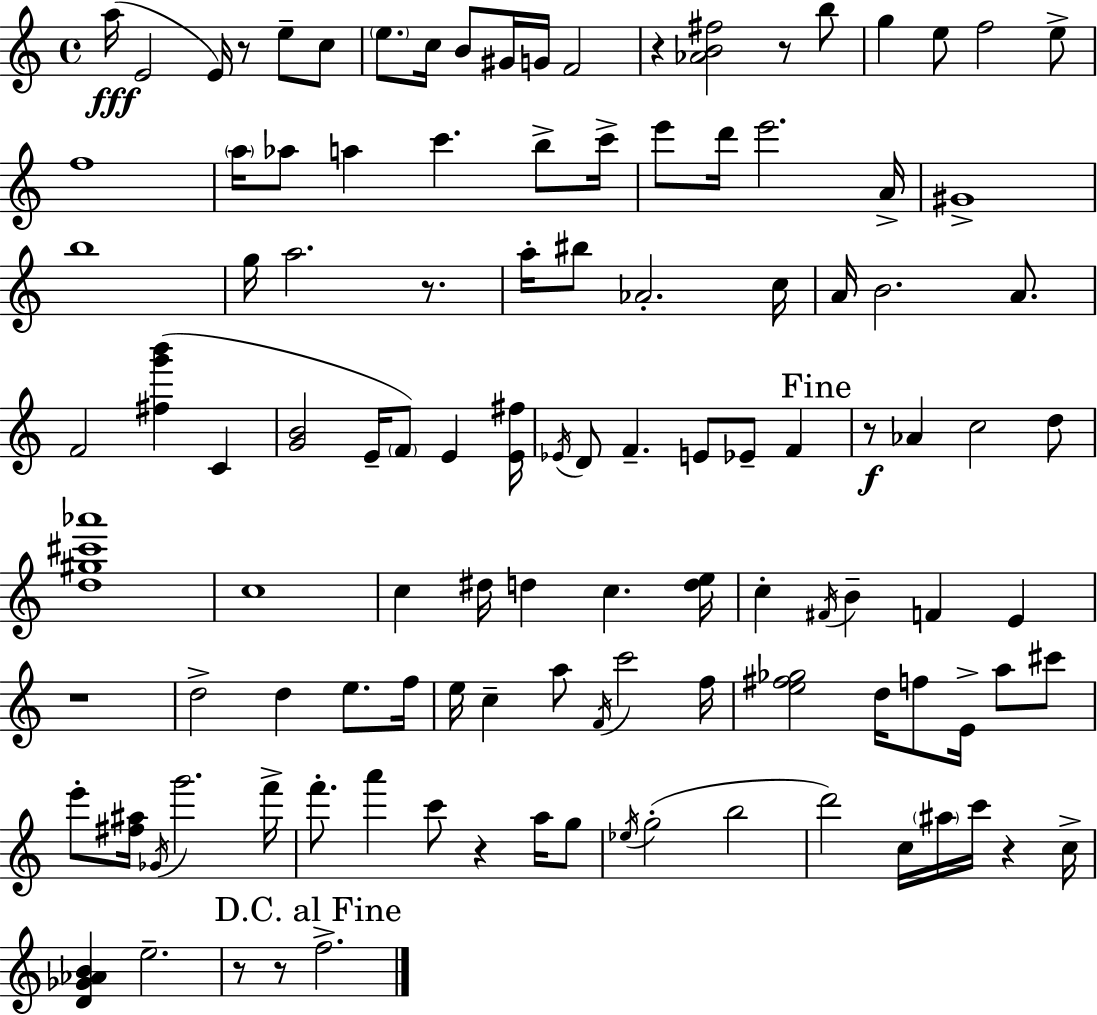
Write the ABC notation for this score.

X:1
T:
M:C
L:1/8
K:Am
(!fff!a/2 E4 E/2) z !tenuto!e c | e3/2 c/2 B ^G/2 =G/2 F4 | z2 [_AB^f]4 z b | g2 e f4 !accent!e |
f8 | a/2 _a =a2 c'3 !accent!b !accent!c'/2 | e' d'/2 e'6 !accent!A/2 | !accent!^G8 |
b8 | g/2 a6 z3/2 | .a/2 ^b ._A6 c/2 | A/2 B6 A3/2 |
F4 ([^fg'b']2 C2 | [GB]4 !tenuto!E/2 F) E2 [E^f]/2 | {/_E/2} D !tenuto!F3 =E !tenuto!_E F2 "^Fine"| !f!z _A2 c4 d |
[d^g^c'_a']8 | c8 | c2 ^d/2 =d2 c3 [=de]/2 | .c2 {/^F/2} !tenuto!B2 =F2 E2 |
z8 | !accent!d4 d2 e3/2 f/2 | e/2 !tenuto!c2 a {/F/2} c'4 f/2 | [e^f_g]4 d/2 =f !accent!E/2 a ^c' |
.e' [^f^a]/2 {/_G/2} =g'6 !accent!=f'/2 | .f'3/2 a'2 c' z2 a/2 g | {/_e/2} (.g4 b4 | d'4) c/2 ^a/2 c'/2 z2 !accent!c/2 |
[D_G_AB]2 !tenuto!e6 | z z !accent!f6 "^D.C. al Fine"|]